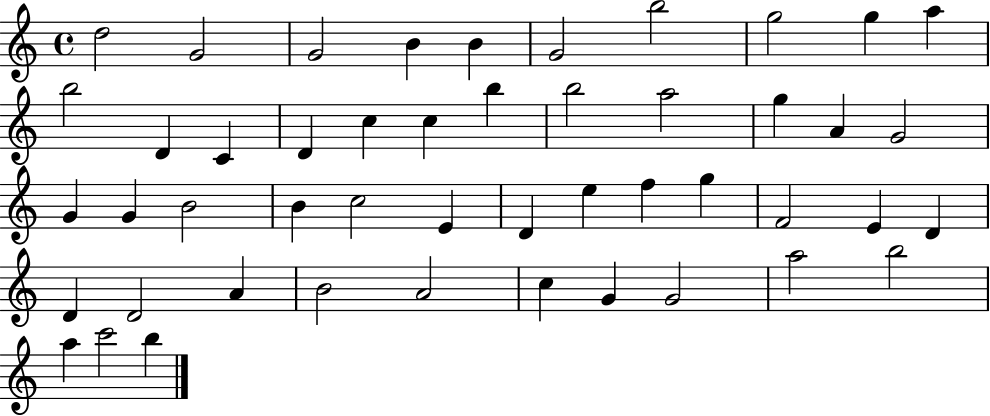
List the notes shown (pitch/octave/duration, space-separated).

D5/h G4/h G4/h B4/q B4/q G4/h B5/h G5/h G5/q A5/q B5/h D4/q C4/q D4/q C5/q C5/q B5/q B5/h A5/h G5/q A4/q G4/h G4/q G4/q B4/h B4/q C5/h E4/q D4/q E5/q F5/q G5/q F4/h E4/q D4/q D4/q D4/h A4/q B4/h A4/h C5/q G4/q G4/h A5/h B5/h A5/q C6/h B5/q